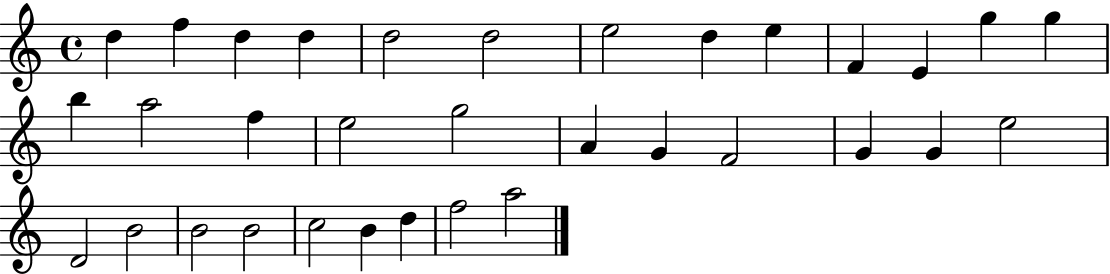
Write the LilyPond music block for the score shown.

{
  \clef treble
  \time 4/4
  \defaultTimeSignature
  \key c \major
  d''4 f''4 d''4 d''4 | d''2 d''2 | e''2 d''4 e''4 | f'4 e'4 g''4 g''4 | \break b''4 a''2 f''4 | e''2 g''2 | a'4 g'4 f'2 | g'4 g'4 e''2 | \break d'2 b'2 | b'2 b'2 | c''2 b'4 d''4 | f''2 a''2 | \break \bar "|."
}